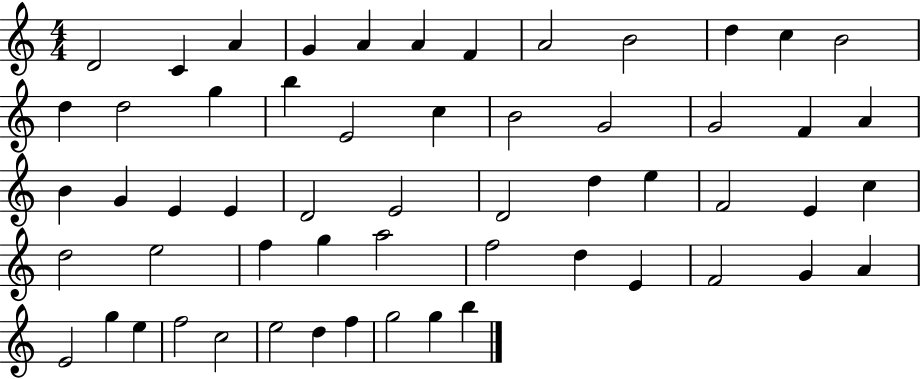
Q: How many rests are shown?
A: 0